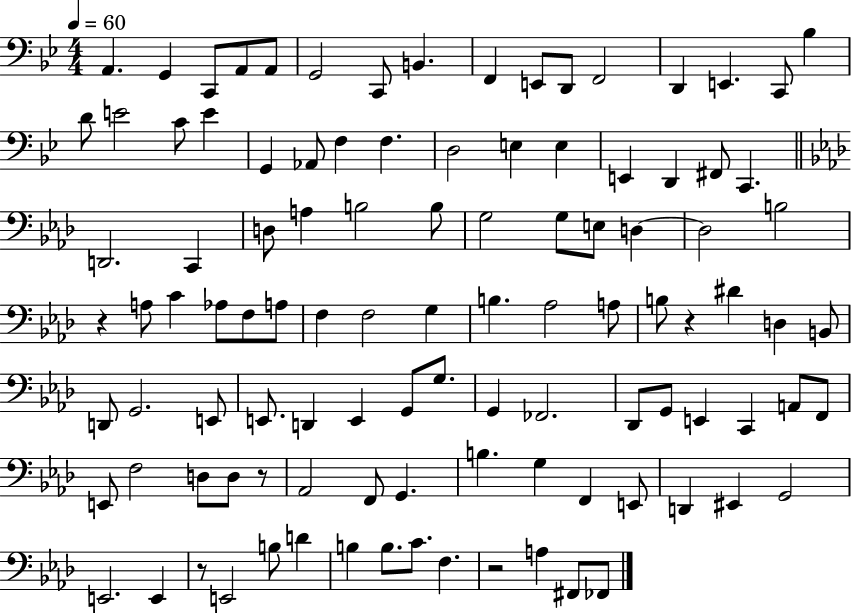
A2/q. G2/q C2/e A2/e A2/e G2/h C2/e B2/q. F2/q E2/e D2/e F2/h D2/q E2/q. C2/e Bb3/q D4/e E4/h C4/e E4/q G2/q Ab2/e F3/q F3/q. D3/h E3/q E3/q E2/q D2/q F#2/e C2/q. D2/h. C2/q D3/e A3/q B3/h B3/e G3/h G3/e E3/e D3/q D3/h B3/h R/q A3/e C4/q Ab3/e F3/e A3/e F3/q F3/h G3/q B3/q. Ab3/h A3/e B3/e R/q D#4/q D3/q B2/e D2/e G2/h. E2/e E2/e. D2/q E2/q G2/e G3/e. G2/q Fb2/h. Db2/e G2/e E2/q C2/q A2/e F2/e E2/e F3/h D3/e D3/e R/e Ab2/h F2/e G2/q. B3/q. G3/q F2/q E2/e D2/q E#2/q G2/h E2/h. E2/q R/e E2/h B3/e D4/q B3/q B3/e. C4/e. F3/q. R/h A3/q F#2/e Fb2/e